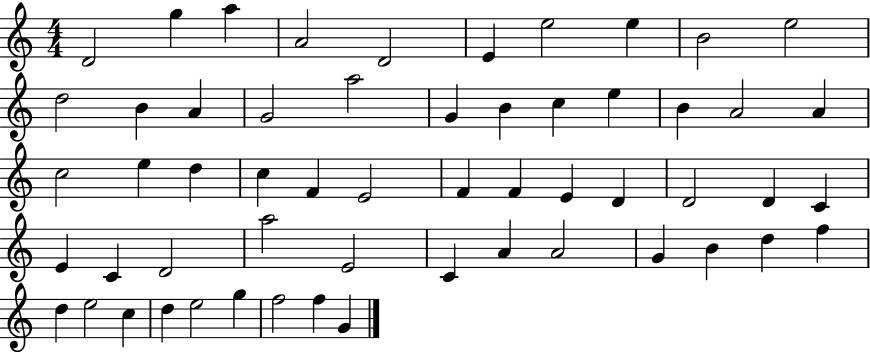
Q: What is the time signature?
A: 4/4